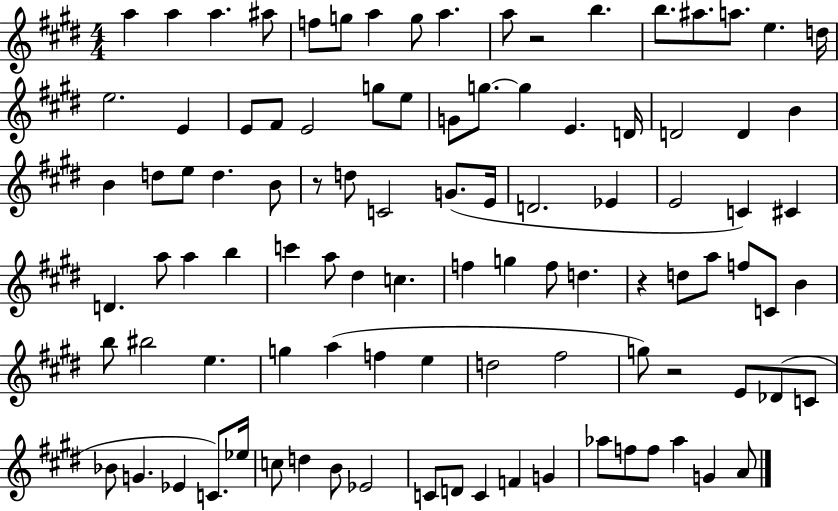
A5/q A5/q A5/q. A#5/e F5/e G5/e A5/q G5/e A5/q. A5/e R/h B5/q. B5/e. A#5/e. A5/e. E5/q. D5/s E5/h. E4/q E4/e F#4/e E4/h G5/e E5/e G4/e G5/e. G5/q E4/q. D4/s D4/h D4/q B4/q B4/q D5/e E5/e D5/q. B4/e R/e D5/e C4/h G4/e. E4/s D4/h. Eb4/q E4/h C4/q C#4/q D4/q. A5/e A5/q B5/q C6/q A5/e D#5/q C5/q. F5/q G5/q F5/e D5/q. R/q D5/e A5/e F5/e C4/e B4/q B5/e B#5/h E5/q. G5/q A5/q F5/q E5/q D5/h F#5/h G5/e R/h E4/e Db4/e C4/e Bb4/e G4/q. Eb4/q C4/e. Eb5/s C5/e D5/q B4/e Eb4/h C4/e D4/e C4/q F4/q G4/q Ab5/e F5/e F5/e Ab5/q G4/q A4/e